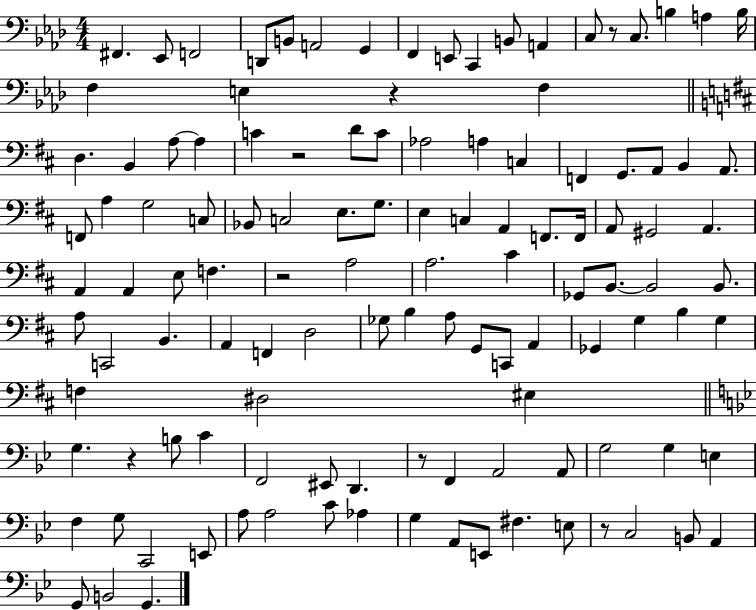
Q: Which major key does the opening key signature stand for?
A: Ab major